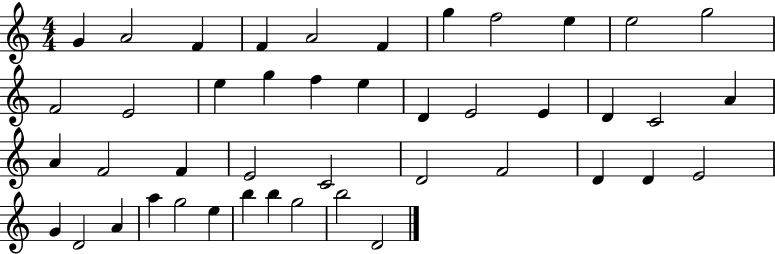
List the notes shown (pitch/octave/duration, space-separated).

G4/q A4/h F4/q F4/q A4/h F4/q G5/q F5/h E5/q E5/h G5/h F4/h E4/h E5/q G5/q F5/q E5/q D4/q E4/h E4/q D4/q C4/h A4/q A4/q F4/h F4/q E4/h C4/h D4/h F4/h D4/q D4/q E4/h G4/q D4/h A4/q A5/q G5/h E5/q B5/q B5/q G5/h B5/h D4/h